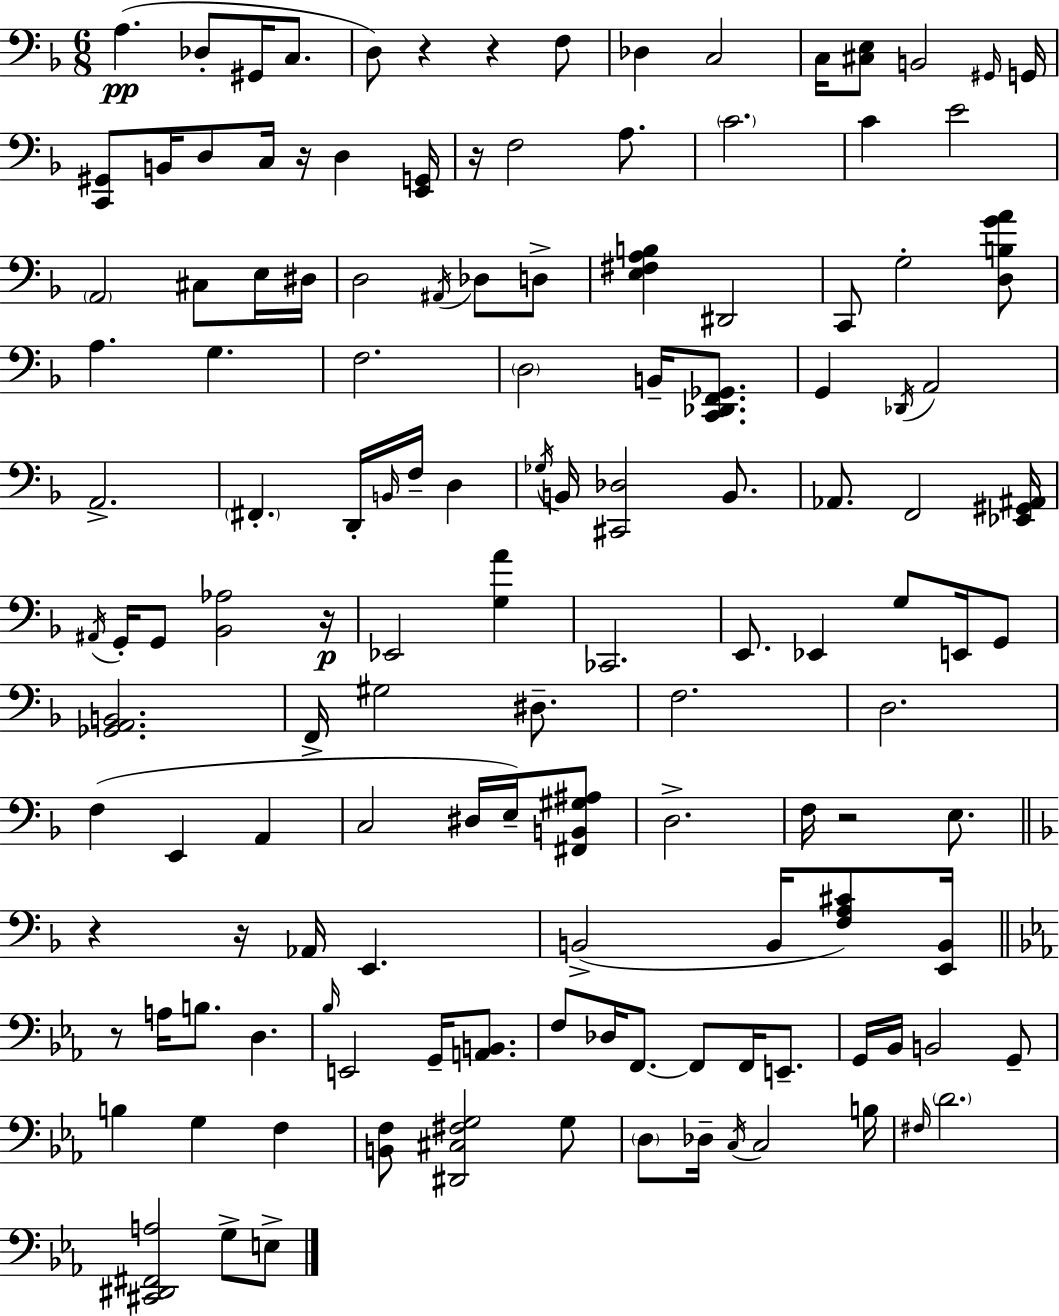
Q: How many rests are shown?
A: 9